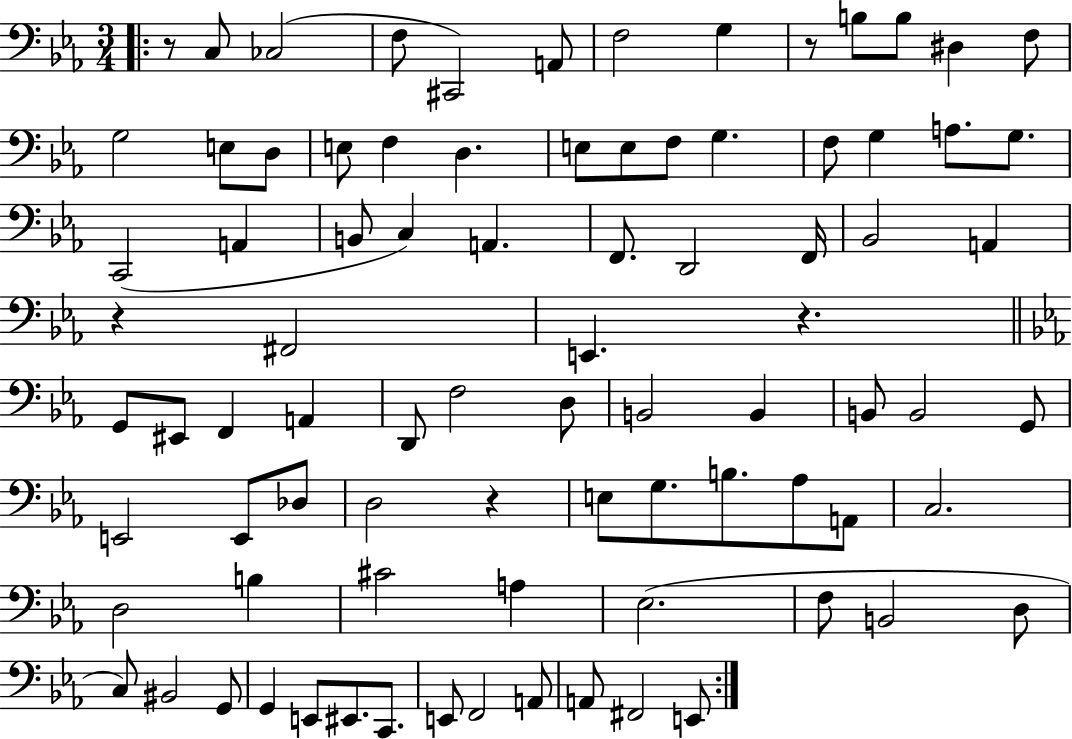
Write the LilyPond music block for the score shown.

{
  \clef bass
  \numericTimeSignature
  \time 3/4
  \key ees \major
  \repeat volta 2 { \bar ".|:" r8 c8 ces2( | f8 cis,2) a,8 | f2 g4 | r8 b8 b8 dis4 f8 | \break g2 e8 d8 | e8 f4 d4. | e8 e8 f8 g4. | f8 g4 a8. g8. | \break c,2( a,4 | b,8 c4) a,4. | f,8. d,2 f,16 | bes,2 a,4 | \break r4 fis,2 | e,4. r4. | \bar "||" \break \key c \minor g,8 eis,8 f,4 a,4 | d,8 f2 d8 | b,2 b,4 | b,8 b,2 g,8 | \break e,2 e,8 des8 | d2 r4 | e8 g8. b8. aes8 a,8 | c2. | \break d2 b4 | cis'2 a4 | ees2.( | f8 b,2 d8 | \break c8) bis,2 g,8 | g,4 e,8 eis,8. c,8. | e,8 f,2 a,8 | a,8 fis,2 e,8 | \break }
}